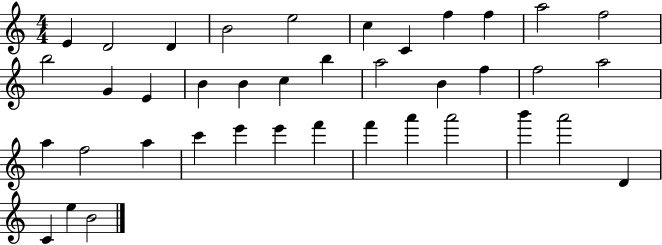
{
  \clef treble
  \numericTimeSignature
  \time 4/4
  \key c \major
  e'4 d'2 d'4 | b'2 e''2 | c''4 c'4 f''4 f''4 | a''2 f''2 | \break b''2 g'4 e'4 | b'4 b'4 c''4 b''4 | a''2 b'4 f''4 | f''2 a''2 | \break a''4 f''2 a''4 | c'''4 e'''4 e'''4 f'''4 | f'''4 a'''4 a'''2 | b'''4 a'''2 d'4 | \break c'4 e''4 b'2 | \bar "|."
}